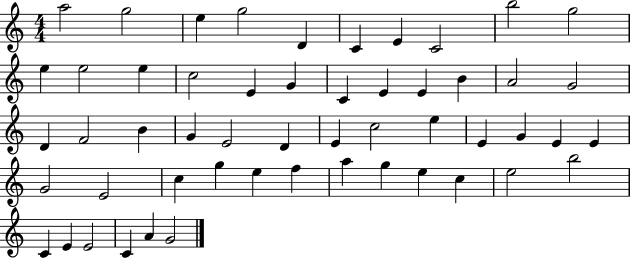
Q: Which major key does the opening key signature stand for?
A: C major